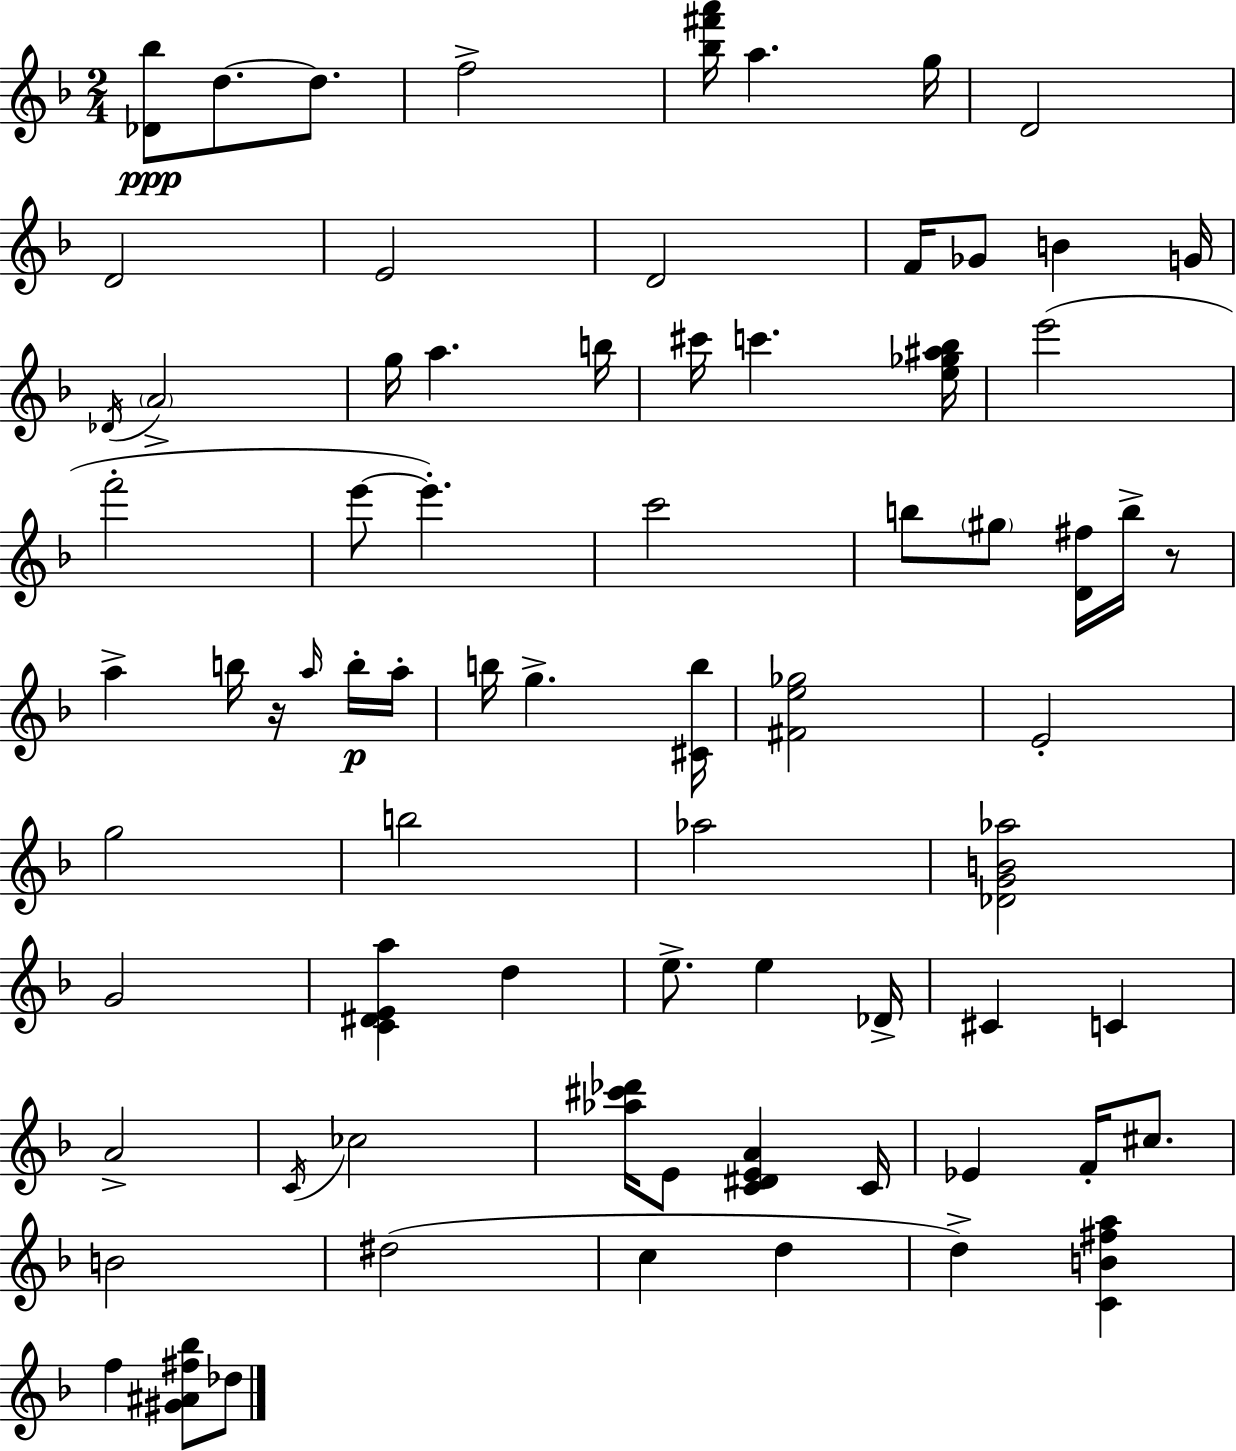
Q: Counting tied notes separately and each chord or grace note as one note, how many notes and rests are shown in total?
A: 75